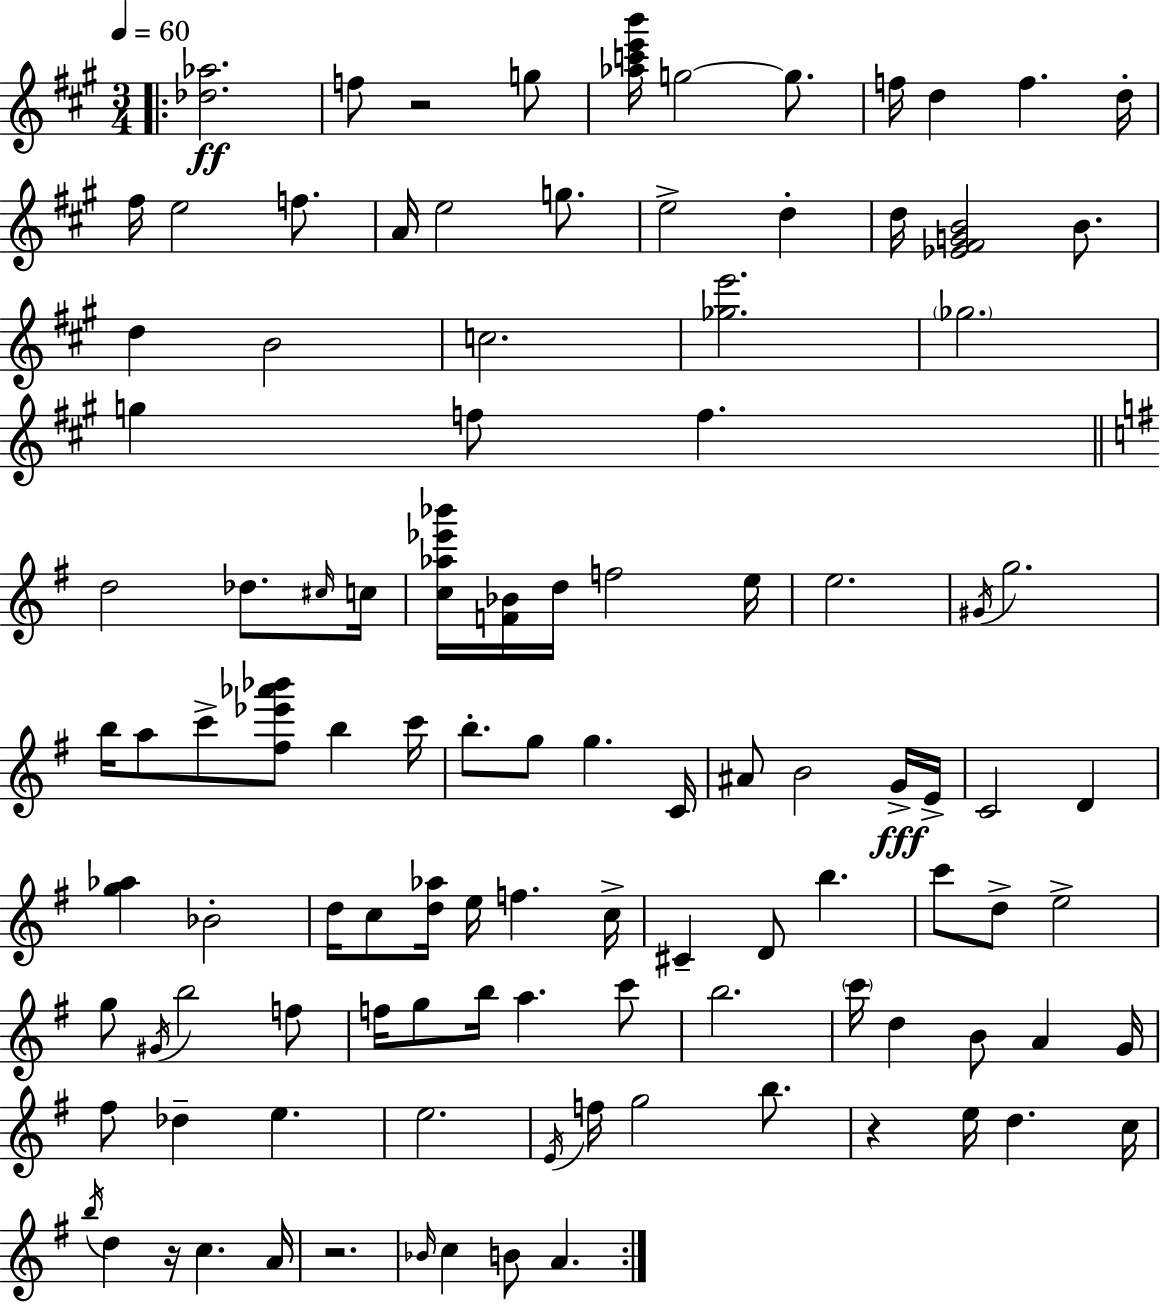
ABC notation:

X:1
T:
M:3/4
L:1/8
Q:1/4=60
K:A
|: !ff![_d_a]6 | =f z4 =g | [_a=c'e'b']/2 =g4- =g3/2 | =f/2 d2 =f3 .d/2 |
f/2 e4 =f3/2 | A/2 e4 =g3/2 | !accent!e4 .d2 | d/2 [_EF=GB]4 B3/2 |
d2 B4 | =c6 | [_ge']6 | _g6 |
=g2 =f =f3 ||
K:G
d4 _d3/2 {^c/2} =c/2 | [c_a_e'_b']/2 [=F_B]/2 d/2 =f4 =e/2 | e6 | {/^G/2} =g6 |
b/2 a !accent!c' [f_e'_a'_b'] =b2 c'/2 | .b3/2 g g3 C/2 | ^A B4 !fff!!accent!G/2 !accent!E/2 | C4 D2 |
[g_a]2 ._B4 | d/2 c [d_a]/2 e/2 =f3 !accent!c/2 | !tenuto!^C2 D b3 | c' !accent!d !accent!e4 |
g {/^G/2} b4 =f | =f/2 g b/2 a3 c' | b6 | c'/2 d2 B A2 G/2 |
f !tenuto!_d2 e3 | e6 | {/E/2} =f/2 g4 b3/2 | z2 e/2 d3 c/2 |
{/b/2} d2 z/2 c3 A/2 | z6 | {_B/2} c2 =B A3 :|